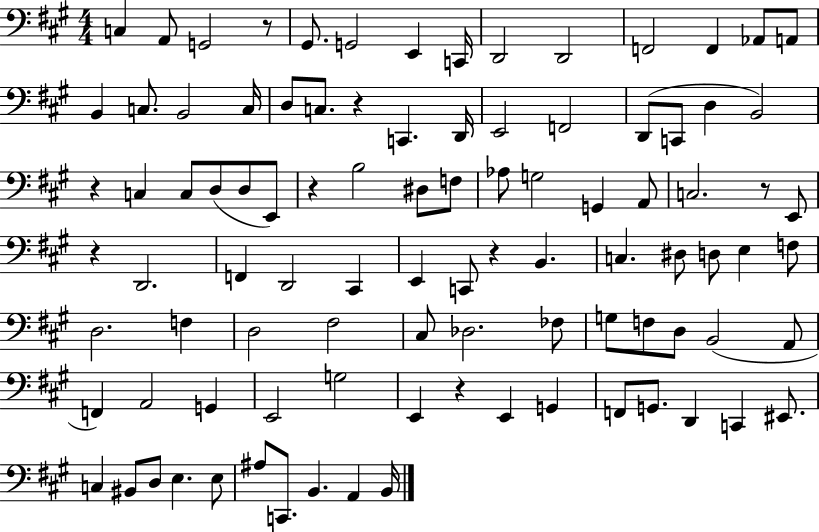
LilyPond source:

{
  \clef bass
  \numericTimeSignature
  \time 4/4
  \key a \major
  c4 a,8 g,2 r8 | gis,8. g,2 e,4 c,16 | d,2 d,2 | f,2 f,4 aes,8 a,8 | \break b,4 c8. b,2 c16 | d8 c8. r4 c,4. d,16 | e,2 f,2 | d,8( c,8 d4 b,2) | \break r4 c4 c8 d8( d8 e,8) | r4 b2 dis8 f8 | aes8 g2 g,4 a,8 | c2. r8 e,8 | \break r4 d,2. | f,4 d,2 cis,4 | e,4 c,8 r4 b,4. | c4. dis8 d8 e4 f8 | \break d2. f4 | d2 fis2 | cis8 des2. fes8 | g8 f8 d8 b,2( a,8 | \break f,4) a,2 g,4 | e,2 g2 | e,4 r4 e,4 g,4 | f,8 g,8. d,4 c,4 eis,8. | \break c4 bis,8 d8 e4. e8 | ais8 c,8. b,4. a,4 b,16 | \bar "|."
}